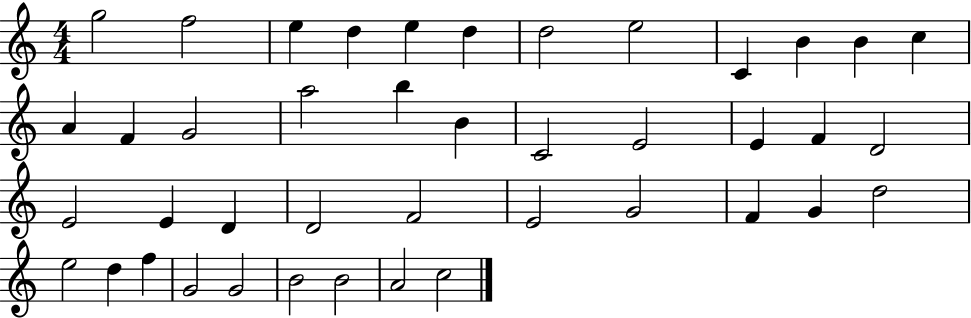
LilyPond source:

{
  \clef treble
  \numericTimeSignature
  \time 4/4
  \key c \major
  g''2 f''2 | e''4 d''4 e''4 d''4 | d''2 e''2 | c'4 b'4 b'4 c''4 | \break a'4 f'4 g'2 | a''2 b''4 b'4 | c'2 e'2 | e'4 f'4 d'2 | \break e'2 e'4 d'4 | d'2 f'2 | e'2 g'2 | f'4 g'4 d''2 | \break e''2 d''4 f''4 | g'2 g'2 | b'2 b'2 | a'2 c''2 | \break \bar "|."
}